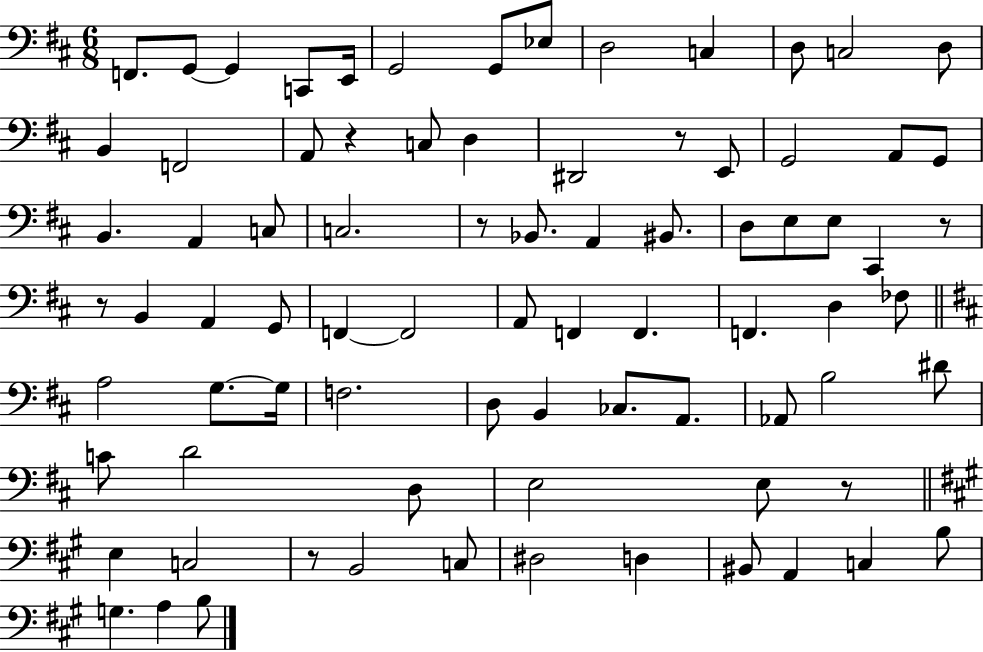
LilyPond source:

{
  \clef bass
  \numericTimeSignature
  \time 6/8
  \key d \major
  f,8. g,8~ g,4 c,8 e,16 | g,2 g,8 ees8 | d2 c4 | d8 c2 d8 | \break b,4 f,2 | a,8 r4 c8 d4 | dis,2 r8 e,8 | g,2 a,8 g,8 | \break b,4. a,4 c8 | c2. | r8 bes,8. a,4 bis,8. | d8 e8 e8 cis,4 r8 | \break r8 b,4 a,4 g,8 | f,4~ f,2 | a,8 f,4 f,4. | f,4. d4 fes8 | \break \bar "||" \break \key d \major a2 g8.~ g16 | f2. | d8 b,4 ces8. a,8. | aes,8 b2 dis'8 | \break c'8 d'2 d8 | e2 e8 r8 | \bar "||" \break \key a \major e4 c2 | r8 b,2 c8 | dis2 d4 | bis,8 a,4 c4 b8 | \break g4. a4 b8 | \bar "|."
}